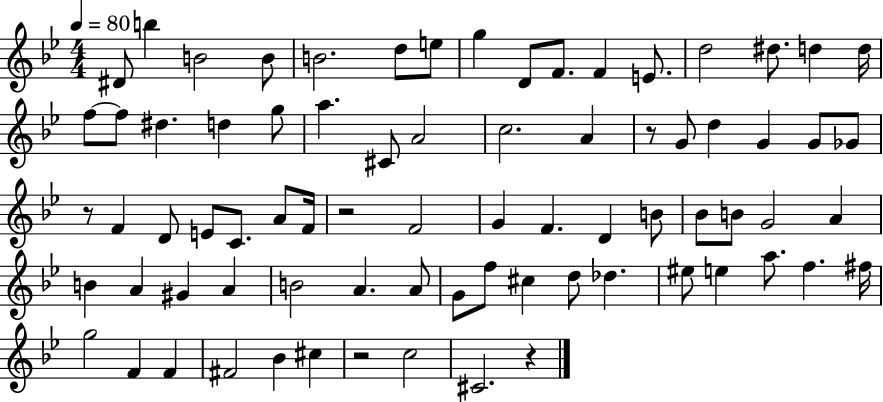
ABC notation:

X:1
T:
M:4/4
L:1/8
Q:1/4=80
K:Bb
^D =b2 =B4 =B | =B6 d =e | g2 D F3/2 F2 =E3/2 | d4 ^d3/2 =d2 =d/2 |
f- f ^d3 =d2 g | a3 ^C A4 | c6 A2 | z G d2 G2 G _G |
z F2 D =E C3/2 A F/2 | z4 F4 | G2 F3 D2 =B | B =B G4 A2 |
=B2 A2 ^G2 A2 | =B4 A3 A | G f ^c2 d _d3 | ^e =e2 a3/2 f3 ^f/2 |
g4 F2 F2 | ^F4 B2 ^c2 | z4 c4 | ^C6 z2 |]